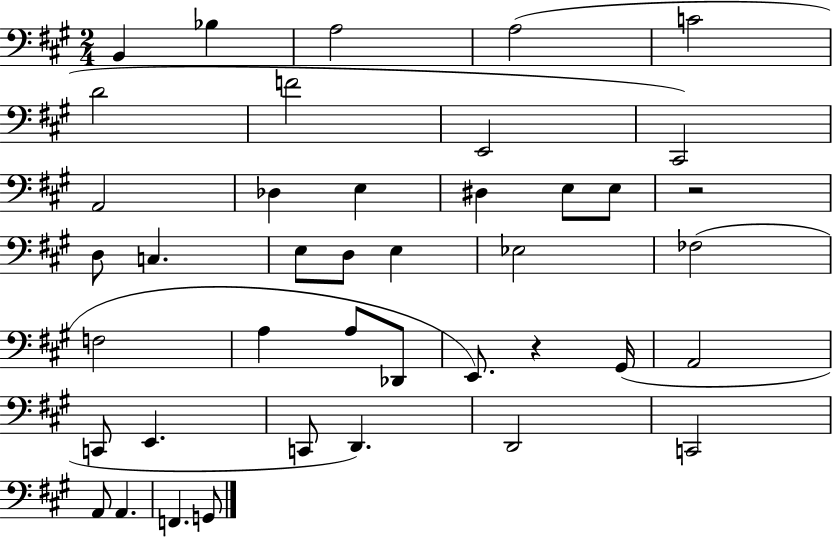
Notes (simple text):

B2/q Bb3/q A3/h A3/h C4/h D4/h F4/h E2/h C#2/h A2/h Db3/q E3/q D#3/q E3/e E3/e R/h D3/e C3/q. E3/e D3/e E3/q Eb3/h Fb3/h F3/h A3/q A3/e Db2/e E2/e. R/q G#2/s A2/h C2/e E2/q. C2/e D2/q. D2/h C2/h A2/e A2/q. F2/q. G2/e